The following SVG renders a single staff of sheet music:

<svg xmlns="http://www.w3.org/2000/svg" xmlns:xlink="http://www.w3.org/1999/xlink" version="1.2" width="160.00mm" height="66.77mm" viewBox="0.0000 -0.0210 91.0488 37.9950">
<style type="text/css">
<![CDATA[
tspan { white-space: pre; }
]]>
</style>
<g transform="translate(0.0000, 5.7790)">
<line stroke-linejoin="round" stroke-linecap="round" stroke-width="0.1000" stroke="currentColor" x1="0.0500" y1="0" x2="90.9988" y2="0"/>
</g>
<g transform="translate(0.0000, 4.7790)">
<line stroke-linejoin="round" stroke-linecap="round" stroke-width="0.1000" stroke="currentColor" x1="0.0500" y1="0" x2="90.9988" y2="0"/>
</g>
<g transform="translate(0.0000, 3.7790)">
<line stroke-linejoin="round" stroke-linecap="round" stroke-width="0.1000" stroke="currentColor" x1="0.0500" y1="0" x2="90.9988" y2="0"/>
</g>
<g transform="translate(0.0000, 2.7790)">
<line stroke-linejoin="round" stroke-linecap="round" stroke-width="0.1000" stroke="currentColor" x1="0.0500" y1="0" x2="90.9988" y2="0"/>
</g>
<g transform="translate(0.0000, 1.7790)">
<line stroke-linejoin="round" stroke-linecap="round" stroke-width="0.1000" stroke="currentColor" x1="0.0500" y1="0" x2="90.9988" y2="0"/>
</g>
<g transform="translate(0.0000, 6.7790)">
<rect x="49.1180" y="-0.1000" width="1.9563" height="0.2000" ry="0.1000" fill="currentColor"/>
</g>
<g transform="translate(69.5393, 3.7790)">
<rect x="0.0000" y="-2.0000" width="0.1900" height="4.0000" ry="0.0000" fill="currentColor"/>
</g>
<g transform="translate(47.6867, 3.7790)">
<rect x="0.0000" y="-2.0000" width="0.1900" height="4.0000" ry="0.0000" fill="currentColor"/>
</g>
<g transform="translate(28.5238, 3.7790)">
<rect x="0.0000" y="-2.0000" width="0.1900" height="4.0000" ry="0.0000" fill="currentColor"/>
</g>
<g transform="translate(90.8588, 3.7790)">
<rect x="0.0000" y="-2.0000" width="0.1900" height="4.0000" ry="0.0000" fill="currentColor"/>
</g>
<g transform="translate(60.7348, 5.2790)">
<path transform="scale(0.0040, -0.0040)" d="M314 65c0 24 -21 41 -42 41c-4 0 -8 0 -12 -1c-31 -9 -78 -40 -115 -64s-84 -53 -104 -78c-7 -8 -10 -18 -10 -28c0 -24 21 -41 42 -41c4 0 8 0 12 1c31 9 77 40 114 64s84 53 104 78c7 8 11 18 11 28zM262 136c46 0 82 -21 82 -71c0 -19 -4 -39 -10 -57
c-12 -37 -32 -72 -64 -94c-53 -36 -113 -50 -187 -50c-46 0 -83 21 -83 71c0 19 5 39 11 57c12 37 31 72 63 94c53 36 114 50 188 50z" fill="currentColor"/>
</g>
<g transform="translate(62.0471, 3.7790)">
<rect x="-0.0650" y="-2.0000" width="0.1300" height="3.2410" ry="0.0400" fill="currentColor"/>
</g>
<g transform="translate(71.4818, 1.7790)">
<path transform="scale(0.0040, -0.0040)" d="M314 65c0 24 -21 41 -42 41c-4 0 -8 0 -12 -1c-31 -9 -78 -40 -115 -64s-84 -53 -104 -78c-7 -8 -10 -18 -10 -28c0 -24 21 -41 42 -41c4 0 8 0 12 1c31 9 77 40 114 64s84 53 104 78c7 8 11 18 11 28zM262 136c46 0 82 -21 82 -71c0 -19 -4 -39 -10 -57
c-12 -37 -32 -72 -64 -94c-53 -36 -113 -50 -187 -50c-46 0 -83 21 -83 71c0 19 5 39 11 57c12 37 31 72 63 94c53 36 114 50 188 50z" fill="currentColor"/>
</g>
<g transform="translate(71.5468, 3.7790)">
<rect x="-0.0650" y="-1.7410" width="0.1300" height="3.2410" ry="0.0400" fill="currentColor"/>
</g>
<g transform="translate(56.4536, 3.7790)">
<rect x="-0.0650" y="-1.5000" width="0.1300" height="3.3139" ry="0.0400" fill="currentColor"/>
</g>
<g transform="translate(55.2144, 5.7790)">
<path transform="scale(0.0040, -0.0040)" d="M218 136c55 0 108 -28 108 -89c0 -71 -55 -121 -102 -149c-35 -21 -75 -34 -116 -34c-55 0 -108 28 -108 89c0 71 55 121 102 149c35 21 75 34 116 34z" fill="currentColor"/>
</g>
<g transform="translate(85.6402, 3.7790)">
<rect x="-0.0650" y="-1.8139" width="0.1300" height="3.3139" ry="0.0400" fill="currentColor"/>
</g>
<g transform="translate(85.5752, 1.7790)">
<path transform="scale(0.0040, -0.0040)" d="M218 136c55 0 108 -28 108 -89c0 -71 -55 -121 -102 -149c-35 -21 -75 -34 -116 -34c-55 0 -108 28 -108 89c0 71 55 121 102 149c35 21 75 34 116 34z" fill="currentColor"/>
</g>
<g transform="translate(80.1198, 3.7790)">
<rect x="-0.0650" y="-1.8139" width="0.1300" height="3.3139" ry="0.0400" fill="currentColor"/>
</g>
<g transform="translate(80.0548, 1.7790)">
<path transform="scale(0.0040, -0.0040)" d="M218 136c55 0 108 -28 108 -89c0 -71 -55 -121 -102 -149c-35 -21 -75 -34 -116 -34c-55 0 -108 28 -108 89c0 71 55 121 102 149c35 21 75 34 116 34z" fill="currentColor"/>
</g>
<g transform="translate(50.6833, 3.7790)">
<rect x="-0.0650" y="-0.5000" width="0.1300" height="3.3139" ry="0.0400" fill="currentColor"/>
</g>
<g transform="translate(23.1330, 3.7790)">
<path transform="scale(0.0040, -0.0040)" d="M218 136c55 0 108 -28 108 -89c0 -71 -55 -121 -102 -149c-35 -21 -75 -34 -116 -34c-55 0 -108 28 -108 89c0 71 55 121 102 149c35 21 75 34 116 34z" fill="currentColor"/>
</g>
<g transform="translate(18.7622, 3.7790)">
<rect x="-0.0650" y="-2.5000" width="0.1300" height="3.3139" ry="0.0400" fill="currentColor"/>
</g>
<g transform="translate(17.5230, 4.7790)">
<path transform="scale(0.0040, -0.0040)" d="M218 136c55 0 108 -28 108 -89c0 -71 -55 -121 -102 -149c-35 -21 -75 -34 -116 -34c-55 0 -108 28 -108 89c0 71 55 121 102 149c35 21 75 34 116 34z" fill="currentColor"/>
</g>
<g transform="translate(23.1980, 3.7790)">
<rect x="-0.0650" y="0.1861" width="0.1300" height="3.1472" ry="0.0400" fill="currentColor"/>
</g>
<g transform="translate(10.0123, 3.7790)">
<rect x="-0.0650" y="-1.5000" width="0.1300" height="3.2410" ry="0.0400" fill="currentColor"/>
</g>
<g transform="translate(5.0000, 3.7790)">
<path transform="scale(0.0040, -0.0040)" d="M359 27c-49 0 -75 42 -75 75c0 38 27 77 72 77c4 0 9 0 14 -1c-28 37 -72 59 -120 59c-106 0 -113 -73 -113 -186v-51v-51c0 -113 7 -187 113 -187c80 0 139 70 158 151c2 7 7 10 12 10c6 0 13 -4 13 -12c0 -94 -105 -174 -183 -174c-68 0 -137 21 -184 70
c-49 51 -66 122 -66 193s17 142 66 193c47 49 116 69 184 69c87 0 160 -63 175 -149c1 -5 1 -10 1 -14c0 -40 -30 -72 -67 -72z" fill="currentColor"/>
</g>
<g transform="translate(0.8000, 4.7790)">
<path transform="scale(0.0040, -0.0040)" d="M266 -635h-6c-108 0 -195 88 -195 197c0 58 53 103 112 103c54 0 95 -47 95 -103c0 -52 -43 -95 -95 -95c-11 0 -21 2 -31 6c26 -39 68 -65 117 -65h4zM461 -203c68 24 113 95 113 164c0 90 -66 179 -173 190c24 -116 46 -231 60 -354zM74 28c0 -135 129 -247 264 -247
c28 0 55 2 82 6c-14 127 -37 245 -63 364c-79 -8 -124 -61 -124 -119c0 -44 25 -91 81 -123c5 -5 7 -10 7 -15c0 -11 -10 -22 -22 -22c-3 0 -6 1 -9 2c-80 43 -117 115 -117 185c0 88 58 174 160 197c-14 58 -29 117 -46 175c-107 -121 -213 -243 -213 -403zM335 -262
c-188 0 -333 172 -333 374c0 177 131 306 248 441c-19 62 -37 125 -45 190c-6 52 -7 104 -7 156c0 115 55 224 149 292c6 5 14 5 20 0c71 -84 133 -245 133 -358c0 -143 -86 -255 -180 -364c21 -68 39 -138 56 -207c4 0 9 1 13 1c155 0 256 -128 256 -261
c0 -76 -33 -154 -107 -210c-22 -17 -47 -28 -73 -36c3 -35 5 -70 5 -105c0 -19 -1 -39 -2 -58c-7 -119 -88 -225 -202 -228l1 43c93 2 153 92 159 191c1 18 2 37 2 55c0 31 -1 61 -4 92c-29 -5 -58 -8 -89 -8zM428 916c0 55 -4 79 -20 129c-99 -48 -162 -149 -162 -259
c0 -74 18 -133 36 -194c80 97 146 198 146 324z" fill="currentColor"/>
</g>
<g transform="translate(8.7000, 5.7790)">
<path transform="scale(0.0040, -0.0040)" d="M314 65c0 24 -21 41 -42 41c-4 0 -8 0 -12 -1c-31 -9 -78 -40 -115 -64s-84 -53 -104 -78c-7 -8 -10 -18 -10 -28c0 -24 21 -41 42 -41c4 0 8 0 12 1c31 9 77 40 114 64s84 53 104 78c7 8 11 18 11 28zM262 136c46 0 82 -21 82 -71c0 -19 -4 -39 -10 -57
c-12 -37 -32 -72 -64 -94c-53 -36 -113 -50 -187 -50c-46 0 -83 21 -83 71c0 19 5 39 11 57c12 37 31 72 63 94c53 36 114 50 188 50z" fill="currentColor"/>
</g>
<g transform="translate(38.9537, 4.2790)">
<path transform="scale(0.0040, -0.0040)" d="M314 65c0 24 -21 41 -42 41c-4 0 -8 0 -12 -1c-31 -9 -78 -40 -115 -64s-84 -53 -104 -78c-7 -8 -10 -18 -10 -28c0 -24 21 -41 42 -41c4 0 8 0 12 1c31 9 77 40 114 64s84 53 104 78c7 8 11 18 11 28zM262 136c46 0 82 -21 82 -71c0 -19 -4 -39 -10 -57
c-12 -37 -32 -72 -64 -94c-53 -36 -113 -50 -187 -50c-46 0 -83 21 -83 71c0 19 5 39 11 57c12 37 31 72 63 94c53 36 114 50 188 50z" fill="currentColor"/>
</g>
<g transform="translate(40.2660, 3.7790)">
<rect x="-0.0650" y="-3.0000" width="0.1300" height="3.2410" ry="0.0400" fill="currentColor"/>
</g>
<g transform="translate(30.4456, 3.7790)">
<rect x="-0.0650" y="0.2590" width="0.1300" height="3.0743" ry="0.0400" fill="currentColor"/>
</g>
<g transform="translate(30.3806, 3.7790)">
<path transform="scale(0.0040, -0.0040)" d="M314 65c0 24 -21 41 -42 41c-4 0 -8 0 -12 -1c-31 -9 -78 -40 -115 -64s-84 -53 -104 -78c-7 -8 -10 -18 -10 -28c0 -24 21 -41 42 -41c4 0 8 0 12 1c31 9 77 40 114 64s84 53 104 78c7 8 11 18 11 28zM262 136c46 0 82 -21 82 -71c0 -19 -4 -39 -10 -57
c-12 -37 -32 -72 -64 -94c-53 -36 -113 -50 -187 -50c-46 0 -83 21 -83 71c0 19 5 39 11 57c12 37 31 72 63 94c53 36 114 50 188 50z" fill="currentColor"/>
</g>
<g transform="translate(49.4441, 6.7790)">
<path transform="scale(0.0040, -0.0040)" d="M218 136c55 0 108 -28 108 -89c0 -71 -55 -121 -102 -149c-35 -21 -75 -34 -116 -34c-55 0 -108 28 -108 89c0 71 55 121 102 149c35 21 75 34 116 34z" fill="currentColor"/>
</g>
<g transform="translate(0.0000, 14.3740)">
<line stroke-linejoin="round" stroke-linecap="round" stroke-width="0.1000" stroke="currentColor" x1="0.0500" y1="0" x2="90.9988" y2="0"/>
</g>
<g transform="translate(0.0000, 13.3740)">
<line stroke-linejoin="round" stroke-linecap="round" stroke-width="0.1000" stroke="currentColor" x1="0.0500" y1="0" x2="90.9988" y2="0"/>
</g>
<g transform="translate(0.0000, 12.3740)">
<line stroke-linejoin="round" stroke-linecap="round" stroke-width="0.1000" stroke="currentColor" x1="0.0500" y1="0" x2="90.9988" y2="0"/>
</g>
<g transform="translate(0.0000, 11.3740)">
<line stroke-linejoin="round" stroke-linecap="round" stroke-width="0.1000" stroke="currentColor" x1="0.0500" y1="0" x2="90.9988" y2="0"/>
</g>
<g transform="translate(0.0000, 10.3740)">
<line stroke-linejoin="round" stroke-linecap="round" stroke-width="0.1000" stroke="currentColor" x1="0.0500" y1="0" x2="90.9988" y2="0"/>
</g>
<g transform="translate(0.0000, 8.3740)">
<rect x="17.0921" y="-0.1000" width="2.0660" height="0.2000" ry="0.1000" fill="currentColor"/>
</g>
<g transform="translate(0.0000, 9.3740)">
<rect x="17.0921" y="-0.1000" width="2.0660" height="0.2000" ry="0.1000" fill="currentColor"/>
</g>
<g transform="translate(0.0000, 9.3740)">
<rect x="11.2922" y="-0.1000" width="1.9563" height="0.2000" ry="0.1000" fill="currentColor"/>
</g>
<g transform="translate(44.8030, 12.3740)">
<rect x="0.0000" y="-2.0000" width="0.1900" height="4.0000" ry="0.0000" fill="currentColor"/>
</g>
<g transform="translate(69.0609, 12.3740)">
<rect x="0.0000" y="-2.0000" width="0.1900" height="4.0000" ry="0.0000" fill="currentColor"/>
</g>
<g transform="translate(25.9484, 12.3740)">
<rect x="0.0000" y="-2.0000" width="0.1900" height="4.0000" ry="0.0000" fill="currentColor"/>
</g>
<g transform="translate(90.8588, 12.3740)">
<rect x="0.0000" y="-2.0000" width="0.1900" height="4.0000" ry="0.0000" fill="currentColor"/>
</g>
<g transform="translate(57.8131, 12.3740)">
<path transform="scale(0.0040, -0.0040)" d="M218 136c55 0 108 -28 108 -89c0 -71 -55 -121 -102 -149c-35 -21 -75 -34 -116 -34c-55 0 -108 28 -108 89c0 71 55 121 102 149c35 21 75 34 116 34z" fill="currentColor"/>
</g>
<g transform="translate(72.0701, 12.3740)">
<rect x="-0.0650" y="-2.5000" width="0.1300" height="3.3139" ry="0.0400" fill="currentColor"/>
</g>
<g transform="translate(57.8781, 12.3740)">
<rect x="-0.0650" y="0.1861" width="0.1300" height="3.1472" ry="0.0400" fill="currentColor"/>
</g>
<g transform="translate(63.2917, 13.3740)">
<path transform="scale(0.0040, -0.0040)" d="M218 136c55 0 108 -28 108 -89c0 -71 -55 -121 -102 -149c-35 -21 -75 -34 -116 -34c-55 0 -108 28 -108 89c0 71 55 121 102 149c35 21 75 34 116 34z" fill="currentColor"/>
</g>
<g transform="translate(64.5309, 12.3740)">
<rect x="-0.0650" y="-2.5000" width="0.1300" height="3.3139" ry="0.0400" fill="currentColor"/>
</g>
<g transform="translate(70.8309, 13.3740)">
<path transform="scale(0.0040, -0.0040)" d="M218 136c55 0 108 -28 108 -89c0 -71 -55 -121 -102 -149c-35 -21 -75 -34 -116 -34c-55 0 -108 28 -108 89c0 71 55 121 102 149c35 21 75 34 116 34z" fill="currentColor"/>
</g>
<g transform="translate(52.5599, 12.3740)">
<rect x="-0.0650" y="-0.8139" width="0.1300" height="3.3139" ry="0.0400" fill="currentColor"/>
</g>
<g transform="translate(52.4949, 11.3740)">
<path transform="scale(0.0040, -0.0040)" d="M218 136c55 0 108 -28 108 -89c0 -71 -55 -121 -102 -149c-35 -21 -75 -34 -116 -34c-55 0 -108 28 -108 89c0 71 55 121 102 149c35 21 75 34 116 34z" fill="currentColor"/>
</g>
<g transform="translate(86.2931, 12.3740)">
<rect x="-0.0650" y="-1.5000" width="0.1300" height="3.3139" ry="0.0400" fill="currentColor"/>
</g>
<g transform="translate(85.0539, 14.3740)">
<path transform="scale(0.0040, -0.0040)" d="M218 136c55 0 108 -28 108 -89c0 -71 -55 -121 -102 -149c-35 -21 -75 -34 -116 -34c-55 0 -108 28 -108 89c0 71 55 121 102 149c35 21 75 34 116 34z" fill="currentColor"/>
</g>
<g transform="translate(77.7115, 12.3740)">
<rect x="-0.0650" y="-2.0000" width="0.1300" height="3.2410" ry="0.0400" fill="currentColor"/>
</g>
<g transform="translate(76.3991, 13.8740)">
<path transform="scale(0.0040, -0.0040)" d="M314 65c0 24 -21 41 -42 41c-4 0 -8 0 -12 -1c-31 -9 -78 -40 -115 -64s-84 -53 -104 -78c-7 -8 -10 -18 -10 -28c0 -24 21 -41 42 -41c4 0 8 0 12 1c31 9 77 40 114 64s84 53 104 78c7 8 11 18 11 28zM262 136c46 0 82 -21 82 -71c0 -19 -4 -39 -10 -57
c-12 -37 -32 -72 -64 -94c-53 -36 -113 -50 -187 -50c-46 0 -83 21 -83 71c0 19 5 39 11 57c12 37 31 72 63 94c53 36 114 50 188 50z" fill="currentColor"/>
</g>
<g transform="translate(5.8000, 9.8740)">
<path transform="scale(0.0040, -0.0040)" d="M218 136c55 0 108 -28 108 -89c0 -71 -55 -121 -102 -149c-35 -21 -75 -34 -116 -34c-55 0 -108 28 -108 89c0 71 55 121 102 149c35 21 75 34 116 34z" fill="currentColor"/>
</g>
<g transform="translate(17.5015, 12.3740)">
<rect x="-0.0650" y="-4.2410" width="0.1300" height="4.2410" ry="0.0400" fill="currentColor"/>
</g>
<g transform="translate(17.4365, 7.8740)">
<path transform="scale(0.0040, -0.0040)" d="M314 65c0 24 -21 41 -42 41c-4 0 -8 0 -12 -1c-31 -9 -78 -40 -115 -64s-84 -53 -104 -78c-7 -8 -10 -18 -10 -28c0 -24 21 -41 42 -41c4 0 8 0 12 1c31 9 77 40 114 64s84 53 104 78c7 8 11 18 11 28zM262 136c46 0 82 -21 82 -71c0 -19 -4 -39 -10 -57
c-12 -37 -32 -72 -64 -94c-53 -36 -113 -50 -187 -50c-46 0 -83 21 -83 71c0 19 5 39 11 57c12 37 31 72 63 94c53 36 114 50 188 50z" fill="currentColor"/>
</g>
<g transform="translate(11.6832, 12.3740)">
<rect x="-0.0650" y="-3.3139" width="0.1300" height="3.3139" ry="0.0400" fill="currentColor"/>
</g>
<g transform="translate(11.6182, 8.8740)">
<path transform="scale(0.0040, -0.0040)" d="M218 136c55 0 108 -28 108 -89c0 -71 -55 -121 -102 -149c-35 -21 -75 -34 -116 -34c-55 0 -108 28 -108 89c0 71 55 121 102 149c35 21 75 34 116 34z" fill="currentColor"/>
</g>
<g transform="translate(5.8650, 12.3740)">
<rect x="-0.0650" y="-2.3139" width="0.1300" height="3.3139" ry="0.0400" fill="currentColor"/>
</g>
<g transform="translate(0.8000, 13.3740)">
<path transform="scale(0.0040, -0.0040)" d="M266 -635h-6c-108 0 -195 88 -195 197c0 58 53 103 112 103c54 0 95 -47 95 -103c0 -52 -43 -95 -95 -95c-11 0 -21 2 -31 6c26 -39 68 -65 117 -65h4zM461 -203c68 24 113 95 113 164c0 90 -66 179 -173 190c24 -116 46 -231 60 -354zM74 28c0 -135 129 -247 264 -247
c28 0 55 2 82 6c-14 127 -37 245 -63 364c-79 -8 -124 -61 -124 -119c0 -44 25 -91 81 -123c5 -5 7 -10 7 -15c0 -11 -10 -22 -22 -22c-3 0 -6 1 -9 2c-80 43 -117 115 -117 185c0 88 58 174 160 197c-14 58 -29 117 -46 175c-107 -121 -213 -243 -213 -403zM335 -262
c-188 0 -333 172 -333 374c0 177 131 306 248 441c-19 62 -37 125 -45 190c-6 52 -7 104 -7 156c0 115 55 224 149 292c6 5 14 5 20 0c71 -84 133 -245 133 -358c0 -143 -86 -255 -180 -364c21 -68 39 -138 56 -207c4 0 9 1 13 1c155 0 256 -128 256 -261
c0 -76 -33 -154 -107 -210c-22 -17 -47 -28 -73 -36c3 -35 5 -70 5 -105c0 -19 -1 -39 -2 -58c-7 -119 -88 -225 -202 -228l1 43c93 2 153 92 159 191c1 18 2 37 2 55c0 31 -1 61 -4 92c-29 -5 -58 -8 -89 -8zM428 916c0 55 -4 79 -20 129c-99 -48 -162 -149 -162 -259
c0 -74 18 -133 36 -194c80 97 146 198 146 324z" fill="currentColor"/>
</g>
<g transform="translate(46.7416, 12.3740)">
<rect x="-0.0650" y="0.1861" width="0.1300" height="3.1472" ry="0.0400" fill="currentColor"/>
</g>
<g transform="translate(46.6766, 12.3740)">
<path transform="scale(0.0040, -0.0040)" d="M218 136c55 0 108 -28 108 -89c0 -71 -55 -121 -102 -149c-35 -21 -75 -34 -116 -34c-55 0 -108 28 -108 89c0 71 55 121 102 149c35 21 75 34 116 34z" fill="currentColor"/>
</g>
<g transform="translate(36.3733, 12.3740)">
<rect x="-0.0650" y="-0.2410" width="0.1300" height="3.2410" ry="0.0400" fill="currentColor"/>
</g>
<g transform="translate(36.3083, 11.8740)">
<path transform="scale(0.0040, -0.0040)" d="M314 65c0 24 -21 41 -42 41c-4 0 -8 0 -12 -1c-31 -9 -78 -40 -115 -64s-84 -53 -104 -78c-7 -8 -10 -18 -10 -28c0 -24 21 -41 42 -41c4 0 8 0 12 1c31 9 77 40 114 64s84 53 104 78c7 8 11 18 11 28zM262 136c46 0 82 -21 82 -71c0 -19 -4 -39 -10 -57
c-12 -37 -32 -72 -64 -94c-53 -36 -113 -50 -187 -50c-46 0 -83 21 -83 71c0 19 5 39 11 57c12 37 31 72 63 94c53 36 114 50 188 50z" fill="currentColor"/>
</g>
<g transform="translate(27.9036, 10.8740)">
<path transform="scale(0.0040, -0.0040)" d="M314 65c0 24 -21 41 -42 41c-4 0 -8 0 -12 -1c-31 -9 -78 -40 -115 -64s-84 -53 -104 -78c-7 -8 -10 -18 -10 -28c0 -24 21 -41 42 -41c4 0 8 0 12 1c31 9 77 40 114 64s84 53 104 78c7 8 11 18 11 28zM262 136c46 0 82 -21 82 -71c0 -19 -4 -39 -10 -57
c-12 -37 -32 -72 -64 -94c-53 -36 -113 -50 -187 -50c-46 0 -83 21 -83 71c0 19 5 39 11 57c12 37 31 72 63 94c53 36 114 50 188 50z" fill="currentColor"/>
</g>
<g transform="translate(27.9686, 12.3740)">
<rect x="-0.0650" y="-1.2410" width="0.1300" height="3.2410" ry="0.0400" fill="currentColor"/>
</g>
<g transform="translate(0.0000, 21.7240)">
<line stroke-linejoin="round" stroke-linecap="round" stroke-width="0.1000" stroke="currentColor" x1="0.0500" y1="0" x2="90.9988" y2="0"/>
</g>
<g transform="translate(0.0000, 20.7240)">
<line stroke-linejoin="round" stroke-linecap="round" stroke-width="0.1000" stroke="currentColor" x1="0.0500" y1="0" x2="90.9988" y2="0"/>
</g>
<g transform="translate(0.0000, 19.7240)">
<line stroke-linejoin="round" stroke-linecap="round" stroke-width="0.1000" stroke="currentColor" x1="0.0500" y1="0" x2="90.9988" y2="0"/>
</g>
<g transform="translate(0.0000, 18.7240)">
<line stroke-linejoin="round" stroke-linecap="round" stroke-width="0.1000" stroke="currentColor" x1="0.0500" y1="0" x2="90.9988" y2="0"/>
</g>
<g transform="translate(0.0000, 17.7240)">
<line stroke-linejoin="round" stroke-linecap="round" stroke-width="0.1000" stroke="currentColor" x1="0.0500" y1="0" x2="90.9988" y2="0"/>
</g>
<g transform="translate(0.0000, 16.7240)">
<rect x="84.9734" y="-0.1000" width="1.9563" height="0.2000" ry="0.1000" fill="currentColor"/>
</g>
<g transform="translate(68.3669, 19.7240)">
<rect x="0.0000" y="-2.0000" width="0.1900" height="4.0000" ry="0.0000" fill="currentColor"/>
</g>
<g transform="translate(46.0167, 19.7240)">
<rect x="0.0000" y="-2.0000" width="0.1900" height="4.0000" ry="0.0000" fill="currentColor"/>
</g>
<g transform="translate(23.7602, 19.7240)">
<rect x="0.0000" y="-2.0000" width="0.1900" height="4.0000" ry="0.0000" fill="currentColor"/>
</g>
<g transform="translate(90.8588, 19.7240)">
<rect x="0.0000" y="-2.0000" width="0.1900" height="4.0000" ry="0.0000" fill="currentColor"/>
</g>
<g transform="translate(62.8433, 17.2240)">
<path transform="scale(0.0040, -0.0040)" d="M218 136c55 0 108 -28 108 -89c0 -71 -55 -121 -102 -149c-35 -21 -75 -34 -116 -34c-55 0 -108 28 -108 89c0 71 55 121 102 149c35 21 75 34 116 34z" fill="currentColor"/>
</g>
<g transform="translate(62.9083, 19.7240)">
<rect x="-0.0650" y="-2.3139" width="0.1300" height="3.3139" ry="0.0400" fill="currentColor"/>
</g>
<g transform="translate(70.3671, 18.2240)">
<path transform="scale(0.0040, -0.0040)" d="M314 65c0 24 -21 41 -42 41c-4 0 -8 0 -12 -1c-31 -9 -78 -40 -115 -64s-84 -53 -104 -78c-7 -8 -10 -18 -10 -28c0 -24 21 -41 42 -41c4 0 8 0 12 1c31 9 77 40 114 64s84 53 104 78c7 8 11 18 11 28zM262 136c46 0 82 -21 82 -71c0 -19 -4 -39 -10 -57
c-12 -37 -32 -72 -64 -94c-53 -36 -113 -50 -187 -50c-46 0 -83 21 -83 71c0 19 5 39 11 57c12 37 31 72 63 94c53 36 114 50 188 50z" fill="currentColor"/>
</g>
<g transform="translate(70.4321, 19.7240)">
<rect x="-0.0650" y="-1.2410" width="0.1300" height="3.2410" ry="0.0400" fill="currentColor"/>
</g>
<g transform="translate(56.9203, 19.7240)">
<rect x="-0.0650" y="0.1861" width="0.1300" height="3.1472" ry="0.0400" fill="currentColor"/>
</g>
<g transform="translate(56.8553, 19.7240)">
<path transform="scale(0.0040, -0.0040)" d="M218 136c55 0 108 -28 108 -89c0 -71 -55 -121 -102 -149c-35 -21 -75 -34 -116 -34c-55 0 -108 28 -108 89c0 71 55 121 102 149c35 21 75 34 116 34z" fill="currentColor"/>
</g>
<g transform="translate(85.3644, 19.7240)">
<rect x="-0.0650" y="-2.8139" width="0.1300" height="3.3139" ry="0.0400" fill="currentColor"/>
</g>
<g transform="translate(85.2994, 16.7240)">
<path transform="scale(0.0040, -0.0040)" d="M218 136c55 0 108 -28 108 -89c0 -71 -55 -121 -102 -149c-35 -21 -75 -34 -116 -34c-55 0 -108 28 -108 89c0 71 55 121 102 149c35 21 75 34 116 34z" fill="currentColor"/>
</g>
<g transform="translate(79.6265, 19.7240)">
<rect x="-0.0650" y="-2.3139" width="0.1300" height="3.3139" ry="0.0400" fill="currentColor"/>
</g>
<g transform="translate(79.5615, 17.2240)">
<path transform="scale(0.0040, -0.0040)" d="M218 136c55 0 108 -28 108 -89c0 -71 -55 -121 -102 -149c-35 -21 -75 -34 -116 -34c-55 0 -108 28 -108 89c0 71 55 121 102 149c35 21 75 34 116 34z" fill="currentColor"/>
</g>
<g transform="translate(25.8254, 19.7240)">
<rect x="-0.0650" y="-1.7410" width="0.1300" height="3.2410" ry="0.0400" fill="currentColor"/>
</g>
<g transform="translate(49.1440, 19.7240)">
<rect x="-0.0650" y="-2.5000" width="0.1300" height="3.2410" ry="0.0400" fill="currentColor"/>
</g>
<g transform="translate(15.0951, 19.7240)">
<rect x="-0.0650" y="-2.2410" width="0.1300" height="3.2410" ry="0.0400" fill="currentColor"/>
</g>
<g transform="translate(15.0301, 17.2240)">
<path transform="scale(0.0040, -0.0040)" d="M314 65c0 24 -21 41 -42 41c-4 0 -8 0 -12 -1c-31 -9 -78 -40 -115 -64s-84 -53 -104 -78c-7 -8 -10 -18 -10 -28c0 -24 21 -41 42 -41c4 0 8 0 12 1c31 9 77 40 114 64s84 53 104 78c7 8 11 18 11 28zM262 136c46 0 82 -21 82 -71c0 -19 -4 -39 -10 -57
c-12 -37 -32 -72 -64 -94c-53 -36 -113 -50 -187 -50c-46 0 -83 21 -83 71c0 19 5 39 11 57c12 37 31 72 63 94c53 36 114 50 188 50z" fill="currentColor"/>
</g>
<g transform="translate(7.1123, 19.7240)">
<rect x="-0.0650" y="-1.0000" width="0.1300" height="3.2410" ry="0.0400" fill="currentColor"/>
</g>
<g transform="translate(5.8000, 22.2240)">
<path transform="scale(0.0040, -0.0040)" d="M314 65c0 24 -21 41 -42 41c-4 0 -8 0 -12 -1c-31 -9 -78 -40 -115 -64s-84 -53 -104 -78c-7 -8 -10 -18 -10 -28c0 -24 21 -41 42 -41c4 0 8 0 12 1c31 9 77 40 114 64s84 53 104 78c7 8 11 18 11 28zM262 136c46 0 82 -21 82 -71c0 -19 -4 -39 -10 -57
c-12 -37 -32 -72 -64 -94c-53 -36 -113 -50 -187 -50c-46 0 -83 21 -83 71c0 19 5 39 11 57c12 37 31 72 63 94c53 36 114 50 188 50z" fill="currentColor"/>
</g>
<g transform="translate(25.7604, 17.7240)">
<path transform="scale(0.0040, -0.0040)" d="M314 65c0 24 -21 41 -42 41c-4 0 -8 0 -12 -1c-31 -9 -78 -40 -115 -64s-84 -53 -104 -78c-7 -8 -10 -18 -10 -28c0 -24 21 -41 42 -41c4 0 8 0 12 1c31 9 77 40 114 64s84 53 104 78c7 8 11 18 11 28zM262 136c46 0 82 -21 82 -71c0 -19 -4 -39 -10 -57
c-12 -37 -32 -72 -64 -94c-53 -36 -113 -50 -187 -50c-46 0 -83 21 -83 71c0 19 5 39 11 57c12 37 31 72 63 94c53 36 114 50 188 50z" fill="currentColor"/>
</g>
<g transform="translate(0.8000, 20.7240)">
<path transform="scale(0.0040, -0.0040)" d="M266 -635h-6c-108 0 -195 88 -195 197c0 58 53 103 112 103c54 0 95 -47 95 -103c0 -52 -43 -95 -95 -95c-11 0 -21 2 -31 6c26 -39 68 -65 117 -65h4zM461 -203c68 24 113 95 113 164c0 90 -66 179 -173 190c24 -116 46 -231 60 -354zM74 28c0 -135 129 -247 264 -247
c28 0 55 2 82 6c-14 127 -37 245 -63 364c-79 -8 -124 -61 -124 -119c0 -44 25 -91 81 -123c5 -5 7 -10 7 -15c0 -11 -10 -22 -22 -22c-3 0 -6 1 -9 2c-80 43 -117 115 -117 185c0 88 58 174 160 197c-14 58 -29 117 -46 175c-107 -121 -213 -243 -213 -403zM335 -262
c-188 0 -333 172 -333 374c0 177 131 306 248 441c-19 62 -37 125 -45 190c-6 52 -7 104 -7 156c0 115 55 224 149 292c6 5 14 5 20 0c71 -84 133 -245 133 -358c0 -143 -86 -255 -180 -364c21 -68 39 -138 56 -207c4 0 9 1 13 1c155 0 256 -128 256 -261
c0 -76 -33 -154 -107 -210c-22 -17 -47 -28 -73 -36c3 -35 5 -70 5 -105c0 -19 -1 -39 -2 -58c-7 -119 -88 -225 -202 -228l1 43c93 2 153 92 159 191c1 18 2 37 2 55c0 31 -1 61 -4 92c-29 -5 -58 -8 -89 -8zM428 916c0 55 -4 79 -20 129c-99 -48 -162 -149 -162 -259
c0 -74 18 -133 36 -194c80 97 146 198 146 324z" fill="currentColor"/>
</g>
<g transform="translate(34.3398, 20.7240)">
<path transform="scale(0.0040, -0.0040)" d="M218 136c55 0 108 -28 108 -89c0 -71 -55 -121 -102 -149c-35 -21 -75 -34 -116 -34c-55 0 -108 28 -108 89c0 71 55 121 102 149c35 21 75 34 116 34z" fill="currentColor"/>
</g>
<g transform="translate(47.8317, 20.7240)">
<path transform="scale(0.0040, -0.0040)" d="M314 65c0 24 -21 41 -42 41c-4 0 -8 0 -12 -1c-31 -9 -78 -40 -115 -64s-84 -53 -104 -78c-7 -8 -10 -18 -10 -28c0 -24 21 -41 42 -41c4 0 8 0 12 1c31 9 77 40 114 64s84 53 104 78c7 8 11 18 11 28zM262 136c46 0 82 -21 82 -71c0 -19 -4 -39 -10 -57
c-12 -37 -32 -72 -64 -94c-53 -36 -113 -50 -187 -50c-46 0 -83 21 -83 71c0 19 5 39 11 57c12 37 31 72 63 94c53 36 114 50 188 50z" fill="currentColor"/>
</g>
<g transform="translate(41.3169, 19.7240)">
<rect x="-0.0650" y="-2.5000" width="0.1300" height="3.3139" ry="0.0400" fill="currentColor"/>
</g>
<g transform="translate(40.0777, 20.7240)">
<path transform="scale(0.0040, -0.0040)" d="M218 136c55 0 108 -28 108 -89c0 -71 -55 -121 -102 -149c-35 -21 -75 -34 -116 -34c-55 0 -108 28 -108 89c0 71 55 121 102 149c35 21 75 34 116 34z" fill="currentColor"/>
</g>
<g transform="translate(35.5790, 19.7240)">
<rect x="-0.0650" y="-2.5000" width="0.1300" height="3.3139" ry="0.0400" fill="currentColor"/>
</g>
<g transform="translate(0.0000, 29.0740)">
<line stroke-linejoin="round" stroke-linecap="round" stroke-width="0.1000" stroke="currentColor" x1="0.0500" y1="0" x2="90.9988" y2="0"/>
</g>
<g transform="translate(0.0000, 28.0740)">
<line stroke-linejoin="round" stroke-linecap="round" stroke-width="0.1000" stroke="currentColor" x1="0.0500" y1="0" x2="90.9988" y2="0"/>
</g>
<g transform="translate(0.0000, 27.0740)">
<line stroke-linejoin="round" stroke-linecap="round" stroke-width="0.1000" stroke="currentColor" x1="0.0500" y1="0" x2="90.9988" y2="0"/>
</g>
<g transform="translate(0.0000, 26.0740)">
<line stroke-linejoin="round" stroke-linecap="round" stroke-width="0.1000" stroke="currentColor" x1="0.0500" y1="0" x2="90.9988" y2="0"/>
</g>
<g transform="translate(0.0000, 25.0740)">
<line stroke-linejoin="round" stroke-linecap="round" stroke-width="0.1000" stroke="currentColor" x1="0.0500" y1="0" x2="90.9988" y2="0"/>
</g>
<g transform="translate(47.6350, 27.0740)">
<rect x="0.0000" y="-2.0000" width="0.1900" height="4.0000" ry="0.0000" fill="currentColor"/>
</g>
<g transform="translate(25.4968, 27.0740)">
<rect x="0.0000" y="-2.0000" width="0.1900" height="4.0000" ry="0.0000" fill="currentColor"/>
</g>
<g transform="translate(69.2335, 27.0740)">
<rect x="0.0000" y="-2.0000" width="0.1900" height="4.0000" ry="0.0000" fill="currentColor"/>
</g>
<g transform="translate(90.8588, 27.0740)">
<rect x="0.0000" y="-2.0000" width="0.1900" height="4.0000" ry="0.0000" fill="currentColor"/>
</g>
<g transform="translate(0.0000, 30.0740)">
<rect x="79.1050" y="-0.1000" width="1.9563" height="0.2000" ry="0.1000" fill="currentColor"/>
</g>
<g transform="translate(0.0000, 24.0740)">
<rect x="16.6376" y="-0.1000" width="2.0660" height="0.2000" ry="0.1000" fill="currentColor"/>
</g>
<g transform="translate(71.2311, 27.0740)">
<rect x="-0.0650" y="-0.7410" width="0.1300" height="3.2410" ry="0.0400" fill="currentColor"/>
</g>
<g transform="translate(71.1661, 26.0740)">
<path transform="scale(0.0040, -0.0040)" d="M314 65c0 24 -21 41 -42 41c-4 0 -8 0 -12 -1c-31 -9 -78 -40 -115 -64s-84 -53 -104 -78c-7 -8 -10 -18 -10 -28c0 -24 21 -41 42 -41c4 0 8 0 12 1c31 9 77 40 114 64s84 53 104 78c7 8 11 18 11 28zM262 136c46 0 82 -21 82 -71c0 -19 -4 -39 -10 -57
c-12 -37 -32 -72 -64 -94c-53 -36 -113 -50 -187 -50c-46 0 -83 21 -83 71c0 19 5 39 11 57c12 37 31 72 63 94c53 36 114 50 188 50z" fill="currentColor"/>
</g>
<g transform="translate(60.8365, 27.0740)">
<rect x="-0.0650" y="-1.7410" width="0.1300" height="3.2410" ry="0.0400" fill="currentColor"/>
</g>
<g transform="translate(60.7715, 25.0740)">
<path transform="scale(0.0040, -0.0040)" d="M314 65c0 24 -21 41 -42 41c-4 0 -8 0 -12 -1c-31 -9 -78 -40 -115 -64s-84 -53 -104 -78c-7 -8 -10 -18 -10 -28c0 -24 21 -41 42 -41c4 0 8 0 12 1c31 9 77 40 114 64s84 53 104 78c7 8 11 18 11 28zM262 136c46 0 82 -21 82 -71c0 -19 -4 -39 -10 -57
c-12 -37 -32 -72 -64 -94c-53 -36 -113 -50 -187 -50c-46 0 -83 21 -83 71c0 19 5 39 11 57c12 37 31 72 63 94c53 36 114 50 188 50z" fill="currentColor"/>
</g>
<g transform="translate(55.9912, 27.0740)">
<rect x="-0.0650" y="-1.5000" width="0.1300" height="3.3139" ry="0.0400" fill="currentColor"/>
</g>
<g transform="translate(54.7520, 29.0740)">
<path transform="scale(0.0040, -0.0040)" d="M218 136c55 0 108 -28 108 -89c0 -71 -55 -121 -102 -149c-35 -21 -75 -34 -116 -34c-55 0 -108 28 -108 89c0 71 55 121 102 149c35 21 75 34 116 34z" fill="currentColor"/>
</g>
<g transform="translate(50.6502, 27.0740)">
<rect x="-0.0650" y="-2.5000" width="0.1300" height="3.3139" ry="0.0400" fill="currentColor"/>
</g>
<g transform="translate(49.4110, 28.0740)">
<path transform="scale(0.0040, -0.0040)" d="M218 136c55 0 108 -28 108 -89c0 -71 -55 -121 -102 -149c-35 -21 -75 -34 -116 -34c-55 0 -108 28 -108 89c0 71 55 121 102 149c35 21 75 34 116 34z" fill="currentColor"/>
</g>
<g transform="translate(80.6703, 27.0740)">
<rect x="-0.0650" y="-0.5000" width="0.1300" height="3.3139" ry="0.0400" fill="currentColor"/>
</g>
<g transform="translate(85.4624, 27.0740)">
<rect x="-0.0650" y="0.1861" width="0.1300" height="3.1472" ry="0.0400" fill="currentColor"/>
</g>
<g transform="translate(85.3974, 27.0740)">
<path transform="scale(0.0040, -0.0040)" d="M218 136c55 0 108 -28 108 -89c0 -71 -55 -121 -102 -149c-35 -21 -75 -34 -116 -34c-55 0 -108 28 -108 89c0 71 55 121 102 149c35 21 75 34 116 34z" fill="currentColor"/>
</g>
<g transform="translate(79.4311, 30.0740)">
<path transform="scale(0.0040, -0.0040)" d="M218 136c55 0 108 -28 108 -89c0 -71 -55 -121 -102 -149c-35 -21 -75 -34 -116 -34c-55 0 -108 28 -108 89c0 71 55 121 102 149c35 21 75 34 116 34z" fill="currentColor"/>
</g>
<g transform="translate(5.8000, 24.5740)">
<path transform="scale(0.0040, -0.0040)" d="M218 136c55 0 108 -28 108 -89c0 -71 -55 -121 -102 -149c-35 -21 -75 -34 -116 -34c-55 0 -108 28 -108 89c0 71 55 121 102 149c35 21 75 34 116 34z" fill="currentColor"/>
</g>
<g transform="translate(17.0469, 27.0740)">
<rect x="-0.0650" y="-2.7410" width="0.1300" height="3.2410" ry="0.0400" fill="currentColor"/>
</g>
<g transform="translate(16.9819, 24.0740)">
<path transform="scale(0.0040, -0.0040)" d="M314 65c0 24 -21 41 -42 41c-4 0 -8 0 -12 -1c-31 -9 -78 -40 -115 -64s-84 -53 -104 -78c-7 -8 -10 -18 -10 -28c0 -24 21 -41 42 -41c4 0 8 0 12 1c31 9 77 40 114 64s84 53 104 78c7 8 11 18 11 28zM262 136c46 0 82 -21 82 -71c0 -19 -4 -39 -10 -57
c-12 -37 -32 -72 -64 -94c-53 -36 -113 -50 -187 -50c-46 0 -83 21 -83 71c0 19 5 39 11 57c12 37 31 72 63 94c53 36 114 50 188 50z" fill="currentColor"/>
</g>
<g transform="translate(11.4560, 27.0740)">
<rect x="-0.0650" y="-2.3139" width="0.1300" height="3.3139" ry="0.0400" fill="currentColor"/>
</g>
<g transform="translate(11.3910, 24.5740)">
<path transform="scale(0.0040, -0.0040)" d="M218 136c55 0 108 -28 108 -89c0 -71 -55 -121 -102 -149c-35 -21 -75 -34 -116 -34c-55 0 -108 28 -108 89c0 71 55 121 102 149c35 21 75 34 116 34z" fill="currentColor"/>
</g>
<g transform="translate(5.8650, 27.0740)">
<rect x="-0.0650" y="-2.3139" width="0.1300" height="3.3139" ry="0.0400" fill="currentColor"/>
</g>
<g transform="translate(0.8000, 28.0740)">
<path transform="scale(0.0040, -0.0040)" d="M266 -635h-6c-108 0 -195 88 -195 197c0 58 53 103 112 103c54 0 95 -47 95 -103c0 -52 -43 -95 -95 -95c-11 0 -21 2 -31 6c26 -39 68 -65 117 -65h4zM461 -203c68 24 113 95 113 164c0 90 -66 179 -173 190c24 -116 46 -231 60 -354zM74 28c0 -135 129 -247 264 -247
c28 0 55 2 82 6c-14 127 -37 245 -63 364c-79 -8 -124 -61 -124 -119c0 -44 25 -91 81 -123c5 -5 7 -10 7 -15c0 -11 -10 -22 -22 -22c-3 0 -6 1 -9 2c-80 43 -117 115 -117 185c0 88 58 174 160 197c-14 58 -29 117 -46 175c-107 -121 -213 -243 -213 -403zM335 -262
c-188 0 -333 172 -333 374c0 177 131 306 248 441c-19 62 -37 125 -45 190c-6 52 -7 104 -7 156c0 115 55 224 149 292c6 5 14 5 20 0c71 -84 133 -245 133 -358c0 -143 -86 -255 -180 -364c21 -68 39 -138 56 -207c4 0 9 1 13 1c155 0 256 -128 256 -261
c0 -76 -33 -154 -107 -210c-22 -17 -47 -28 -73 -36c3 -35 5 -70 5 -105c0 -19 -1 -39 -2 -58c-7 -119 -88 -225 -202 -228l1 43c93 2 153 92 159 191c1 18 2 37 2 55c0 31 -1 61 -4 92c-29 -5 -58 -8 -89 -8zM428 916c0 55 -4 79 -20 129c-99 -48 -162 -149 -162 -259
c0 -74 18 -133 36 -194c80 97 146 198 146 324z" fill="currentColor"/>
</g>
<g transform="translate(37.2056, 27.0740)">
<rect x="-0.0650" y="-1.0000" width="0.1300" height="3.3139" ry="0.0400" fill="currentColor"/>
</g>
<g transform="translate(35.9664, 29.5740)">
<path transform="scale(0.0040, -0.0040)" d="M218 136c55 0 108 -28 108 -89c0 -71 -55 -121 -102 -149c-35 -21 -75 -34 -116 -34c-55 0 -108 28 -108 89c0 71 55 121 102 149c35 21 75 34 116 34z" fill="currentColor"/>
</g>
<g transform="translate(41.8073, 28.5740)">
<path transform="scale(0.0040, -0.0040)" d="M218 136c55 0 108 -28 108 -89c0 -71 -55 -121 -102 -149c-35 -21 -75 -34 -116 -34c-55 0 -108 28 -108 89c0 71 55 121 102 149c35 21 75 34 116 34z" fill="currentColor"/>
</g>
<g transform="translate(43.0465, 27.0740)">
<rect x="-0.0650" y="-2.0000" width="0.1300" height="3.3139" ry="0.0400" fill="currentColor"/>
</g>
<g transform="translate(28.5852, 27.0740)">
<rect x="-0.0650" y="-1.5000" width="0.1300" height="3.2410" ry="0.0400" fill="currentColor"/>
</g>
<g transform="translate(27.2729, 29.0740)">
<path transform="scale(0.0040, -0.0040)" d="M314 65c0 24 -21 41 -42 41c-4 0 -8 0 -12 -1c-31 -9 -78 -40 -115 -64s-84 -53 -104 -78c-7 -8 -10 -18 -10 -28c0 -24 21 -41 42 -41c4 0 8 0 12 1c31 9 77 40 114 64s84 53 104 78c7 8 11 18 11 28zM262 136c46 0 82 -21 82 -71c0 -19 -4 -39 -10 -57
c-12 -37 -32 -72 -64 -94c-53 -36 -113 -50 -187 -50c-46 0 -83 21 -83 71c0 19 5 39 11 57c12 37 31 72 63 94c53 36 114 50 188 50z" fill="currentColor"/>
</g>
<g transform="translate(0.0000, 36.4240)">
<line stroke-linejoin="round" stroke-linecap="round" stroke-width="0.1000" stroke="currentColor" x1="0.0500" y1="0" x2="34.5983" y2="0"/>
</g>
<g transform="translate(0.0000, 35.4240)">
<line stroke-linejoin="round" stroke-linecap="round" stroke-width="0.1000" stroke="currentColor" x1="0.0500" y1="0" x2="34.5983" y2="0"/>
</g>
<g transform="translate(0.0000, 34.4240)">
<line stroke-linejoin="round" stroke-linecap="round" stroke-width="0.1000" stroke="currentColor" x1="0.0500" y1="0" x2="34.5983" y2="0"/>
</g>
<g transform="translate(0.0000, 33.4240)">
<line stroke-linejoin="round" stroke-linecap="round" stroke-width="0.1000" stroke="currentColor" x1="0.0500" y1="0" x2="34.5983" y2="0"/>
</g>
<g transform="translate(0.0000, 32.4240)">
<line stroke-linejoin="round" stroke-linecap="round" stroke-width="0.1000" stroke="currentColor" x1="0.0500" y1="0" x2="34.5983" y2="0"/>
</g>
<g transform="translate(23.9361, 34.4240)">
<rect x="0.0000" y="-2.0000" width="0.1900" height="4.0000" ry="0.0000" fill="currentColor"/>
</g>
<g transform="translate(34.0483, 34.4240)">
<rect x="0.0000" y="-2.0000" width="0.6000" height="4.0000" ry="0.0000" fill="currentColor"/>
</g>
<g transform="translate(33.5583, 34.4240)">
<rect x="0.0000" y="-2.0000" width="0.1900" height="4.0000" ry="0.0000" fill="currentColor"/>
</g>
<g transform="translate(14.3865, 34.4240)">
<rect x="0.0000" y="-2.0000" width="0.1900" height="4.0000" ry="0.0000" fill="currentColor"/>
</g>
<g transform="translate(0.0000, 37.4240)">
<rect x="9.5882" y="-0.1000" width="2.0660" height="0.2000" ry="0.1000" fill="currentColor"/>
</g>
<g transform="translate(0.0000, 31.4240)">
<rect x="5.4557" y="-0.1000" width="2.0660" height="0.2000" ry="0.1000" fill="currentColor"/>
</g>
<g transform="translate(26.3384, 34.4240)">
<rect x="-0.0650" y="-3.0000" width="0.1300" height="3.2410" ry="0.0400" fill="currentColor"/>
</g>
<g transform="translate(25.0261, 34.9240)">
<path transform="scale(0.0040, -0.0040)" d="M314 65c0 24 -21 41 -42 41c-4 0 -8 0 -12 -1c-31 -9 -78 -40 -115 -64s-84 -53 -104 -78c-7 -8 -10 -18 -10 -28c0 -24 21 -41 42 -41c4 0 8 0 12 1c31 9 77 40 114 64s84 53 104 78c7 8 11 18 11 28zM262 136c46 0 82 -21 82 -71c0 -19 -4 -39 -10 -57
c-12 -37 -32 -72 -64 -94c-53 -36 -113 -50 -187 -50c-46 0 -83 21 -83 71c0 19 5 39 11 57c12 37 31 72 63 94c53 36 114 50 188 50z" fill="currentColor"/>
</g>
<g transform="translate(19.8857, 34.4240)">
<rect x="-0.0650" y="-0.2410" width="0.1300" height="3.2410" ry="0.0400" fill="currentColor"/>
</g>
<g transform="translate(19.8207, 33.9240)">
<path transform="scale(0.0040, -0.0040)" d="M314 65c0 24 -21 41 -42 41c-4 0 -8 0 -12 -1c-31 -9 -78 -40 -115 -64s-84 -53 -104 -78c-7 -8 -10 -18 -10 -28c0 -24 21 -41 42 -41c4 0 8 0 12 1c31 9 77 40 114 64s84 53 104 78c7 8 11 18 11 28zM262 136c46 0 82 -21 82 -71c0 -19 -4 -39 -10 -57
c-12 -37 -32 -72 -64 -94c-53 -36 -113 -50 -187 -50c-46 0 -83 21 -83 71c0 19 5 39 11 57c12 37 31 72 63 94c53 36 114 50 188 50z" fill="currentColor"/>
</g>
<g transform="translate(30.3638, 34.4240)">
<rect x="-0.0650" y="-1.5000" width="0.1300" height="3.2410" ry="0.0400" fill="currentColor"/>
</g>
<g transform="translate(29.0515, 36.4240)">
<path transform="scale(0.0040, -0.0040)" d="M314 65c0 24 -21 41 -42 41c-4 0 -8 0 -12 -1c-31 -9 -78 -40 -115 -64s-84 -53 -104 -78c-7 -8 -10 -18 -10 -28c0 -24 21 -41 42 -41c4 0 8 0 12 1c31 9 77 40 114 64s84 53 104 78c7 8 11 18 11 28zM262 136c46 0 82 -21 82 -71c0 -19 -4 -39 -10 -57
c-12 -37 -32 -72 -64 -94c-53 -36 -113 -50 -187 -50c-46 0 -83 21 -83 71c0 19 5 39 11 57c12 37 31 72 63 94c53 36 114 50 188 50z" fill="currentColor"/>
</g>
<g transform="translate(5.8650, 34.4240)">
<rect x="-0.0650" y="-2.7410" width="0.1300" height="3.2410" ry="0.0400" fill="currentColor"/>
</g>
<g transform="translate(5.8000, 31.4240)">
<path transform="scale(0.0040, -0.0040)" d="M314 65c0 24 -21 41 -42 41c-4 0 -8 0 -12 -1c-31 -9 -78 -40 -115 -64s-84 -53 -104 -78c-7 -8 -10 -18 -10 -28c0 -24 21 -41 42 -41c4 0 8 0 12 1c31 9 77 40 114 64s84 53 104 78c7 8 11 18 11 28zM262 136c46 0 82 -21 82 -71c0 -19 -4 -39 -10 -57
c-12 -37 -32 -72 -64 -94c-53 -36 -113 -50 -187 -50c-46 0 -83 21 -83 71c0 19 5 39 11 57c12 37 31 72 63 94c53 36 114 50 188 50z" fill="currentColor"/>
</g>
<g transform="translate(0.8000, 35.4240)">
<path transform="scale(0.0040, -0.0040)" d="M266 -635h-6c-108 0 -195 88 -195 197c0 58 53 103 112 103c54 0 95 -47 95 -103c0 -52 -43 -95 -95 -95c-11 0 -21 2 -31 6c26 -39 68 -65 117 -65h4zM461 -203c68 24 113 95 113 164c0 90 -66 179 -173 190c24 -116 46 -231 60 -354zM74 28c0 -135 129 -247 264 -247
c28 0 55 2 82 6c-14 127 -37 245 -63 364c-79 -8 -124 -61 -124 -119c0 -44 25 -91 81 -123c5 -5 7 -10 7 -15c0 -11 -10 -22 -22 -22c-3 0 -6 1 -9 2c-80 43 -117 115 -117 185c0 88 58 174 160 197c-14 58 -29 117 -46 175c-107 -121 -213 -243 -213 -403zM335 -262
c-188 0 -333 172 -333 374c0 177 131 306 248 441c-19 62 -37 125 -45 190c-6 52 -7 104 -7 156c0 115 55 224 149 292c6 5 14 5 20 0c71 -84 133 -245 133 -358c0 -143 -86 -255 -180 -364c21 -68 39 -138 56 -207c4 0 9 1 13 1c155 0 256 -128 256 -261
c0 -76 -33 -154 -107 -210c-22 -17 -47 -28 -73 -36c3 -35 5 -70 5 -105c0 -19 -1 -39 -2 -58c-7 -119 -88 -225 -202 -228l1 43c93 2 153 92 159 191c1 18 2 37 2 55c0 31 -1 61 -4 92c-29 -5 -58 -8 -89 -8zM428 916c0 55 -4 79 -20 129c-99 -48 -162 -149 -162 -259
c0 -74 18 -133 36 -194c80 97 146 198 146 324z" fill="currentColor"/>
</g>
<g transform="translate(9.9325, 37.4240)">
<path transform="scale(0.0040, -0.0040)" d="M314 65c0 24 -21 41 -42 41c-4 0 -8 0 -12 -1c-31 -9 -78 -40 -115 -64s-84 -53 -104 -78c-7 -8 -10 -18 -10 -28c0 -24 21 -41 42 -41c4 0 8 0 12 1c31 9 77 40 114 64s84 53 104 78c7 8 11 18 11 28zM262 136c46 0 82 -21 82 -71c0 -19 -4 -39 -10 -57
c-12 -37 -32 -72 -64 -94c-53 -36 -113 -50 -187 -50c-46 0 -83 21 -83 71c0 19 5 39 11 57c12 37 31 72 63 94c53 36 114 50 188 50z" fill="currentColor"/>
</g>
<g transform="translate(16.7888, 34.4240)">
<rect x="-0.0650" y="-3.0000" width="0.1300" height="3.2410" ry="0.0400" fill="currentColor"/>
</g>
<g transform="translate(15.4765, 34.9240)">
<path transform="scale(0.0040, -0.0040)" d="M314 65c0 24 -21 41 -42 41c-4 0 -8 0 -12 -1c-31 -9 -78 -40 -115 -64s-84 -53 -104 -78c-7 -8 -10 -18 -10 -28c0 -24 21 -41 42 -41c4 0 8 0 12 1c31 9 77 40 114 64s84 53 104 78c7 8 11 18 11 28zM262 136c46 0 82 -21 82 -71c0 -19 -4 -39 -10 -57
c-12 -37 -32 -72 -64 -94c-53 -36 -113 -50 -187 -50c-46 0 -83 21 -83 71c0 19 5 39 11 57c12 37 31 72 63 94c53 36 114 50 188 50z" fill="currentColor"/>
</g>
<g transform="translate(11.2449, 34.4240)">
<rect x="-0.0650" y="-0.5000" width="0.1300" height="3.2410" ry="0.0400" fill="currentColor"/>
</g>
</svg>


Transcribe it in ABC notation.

X:1
T:
M:C
L:1/8
K:C
E4 G2 B2 | B4 A4 | C2 E2 F4 | f4 f2 f2 |
g2 b2 d'4 | e4 c4 | B2 d2 B2 G2 | G2 F4 E2 |
D4 g4 | f4 G2 G2 | G4 B2 g2 | e4 g2 a2 |
g2 g2 a4 | E4 D2 F2 | G2 E2 f4 | d4 C2 B2 |
a4 C4 | A4 c4 | A4 E4 |]